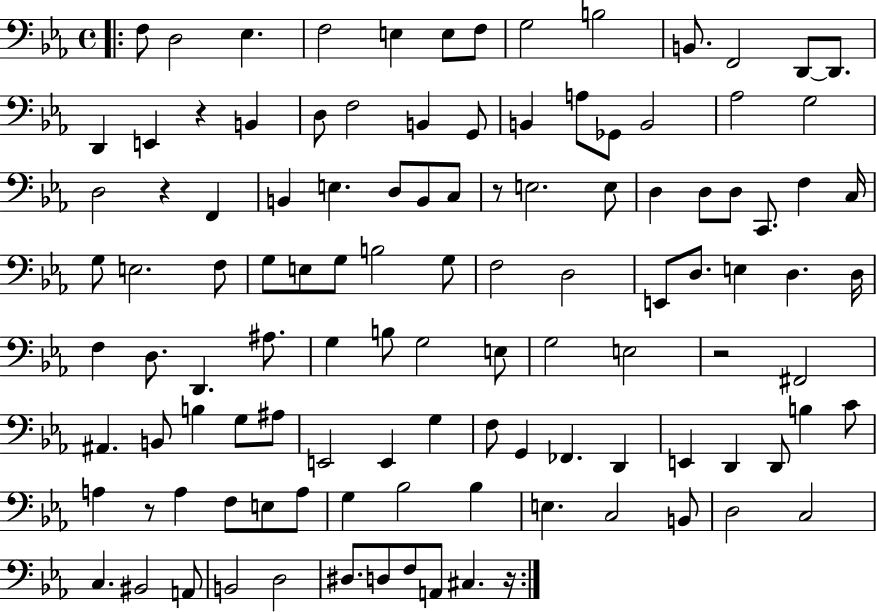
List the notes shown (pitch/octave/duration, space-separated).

F3/e D3/h Eb3/q. F3/h E3/q E3/e F3/e G3/h B3/h B2/e. F2/h D2/e D2/e. D2/q E2/q R/q B2/q D3/e F3/h B2/q G2/e B2/q A3/e Gb2/e B2/h Ab3/h G3/h D3/h R/q F2/q B2/q E3/q. D3/e B2/e C3/e R/e E3/h. E3/e D3/q D3/e D3/e C2/e. F3/q C3/s G3/e E3/h. F3/e G3/e E3/e G3/e B3/h G3/e F3/h D3/h E2/e D3/e. E3/q D3/q. D3/s F3/q D3/e. D2/q. A#3/e. G3/q B3/e G3/h E3/e G3/h E3/h R/h F#2/h A#2/q. B2/e B3/q G3/e A#3/e E2/h E2/q G3/q F3/e G2/q Fb2/q. D2/q E2/q D2/q D2/e B3/q C4/e A3/q R/e A3/q F3/e E3/e A3/e G3/q Bb3/h Bb3/q E3/q. C3/h B2/e D3/h C3/h C3/q. B#2/h A2/e B2/h D3/h D#3/e. D3/e F3/e A2/e C#3/q. R/s